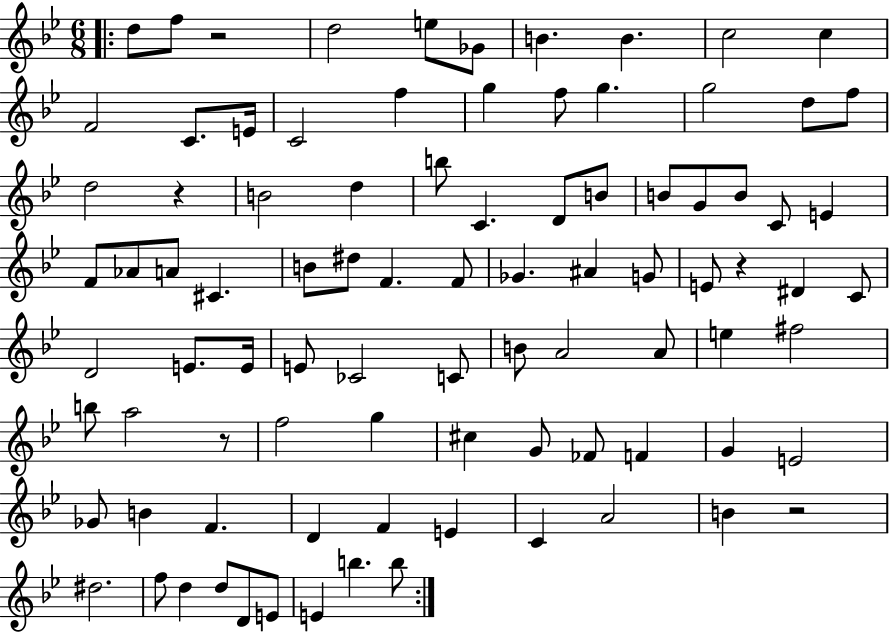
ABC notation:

X:1
T:
M:6/8
L:1/8
K:Bb
|: d f z4 | d4 =e _G | =B3 =B3 | c4 c2 |
F4 C3/2 =E/2 | C4 f2 | g2 f g3 | g4 d f |
d4 z2 | =B4 d2 | =b C3 D =B | =B G =B C =E2 |
F _A =A ^C3 | =B ^d F3 F | _G3 ^A2 =G | =E z2 ^D2 C |
D4 =E3/2 =E/2 | =E _C4 =C | =B A4 A | =e2 ^f4 |
=b a4 z | f4 g2 | ^c2 G _F =F2 | G2 =E4 |
_G =B2 F3 | D2 F2 =E2 | C2 A4 | =B2 z4 |
^d6 | f d2 d D =E | =E2 =b3 =b :|